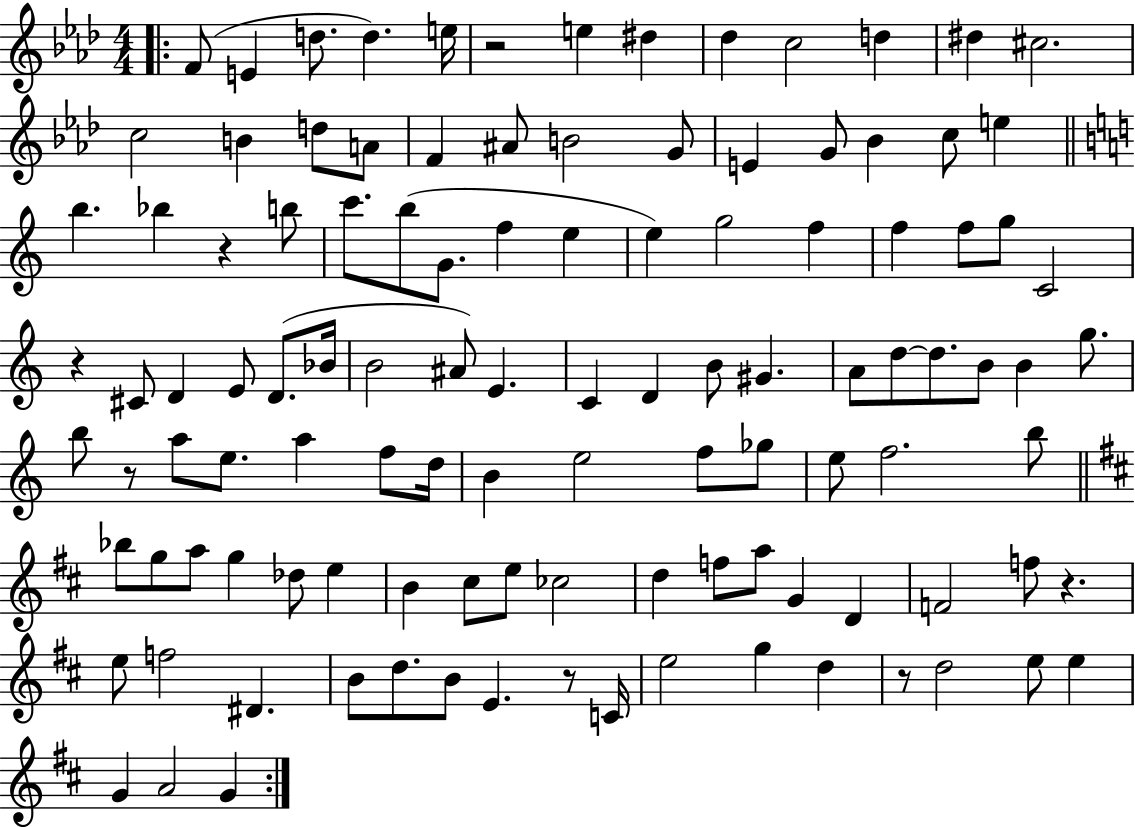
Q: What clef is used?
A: treble